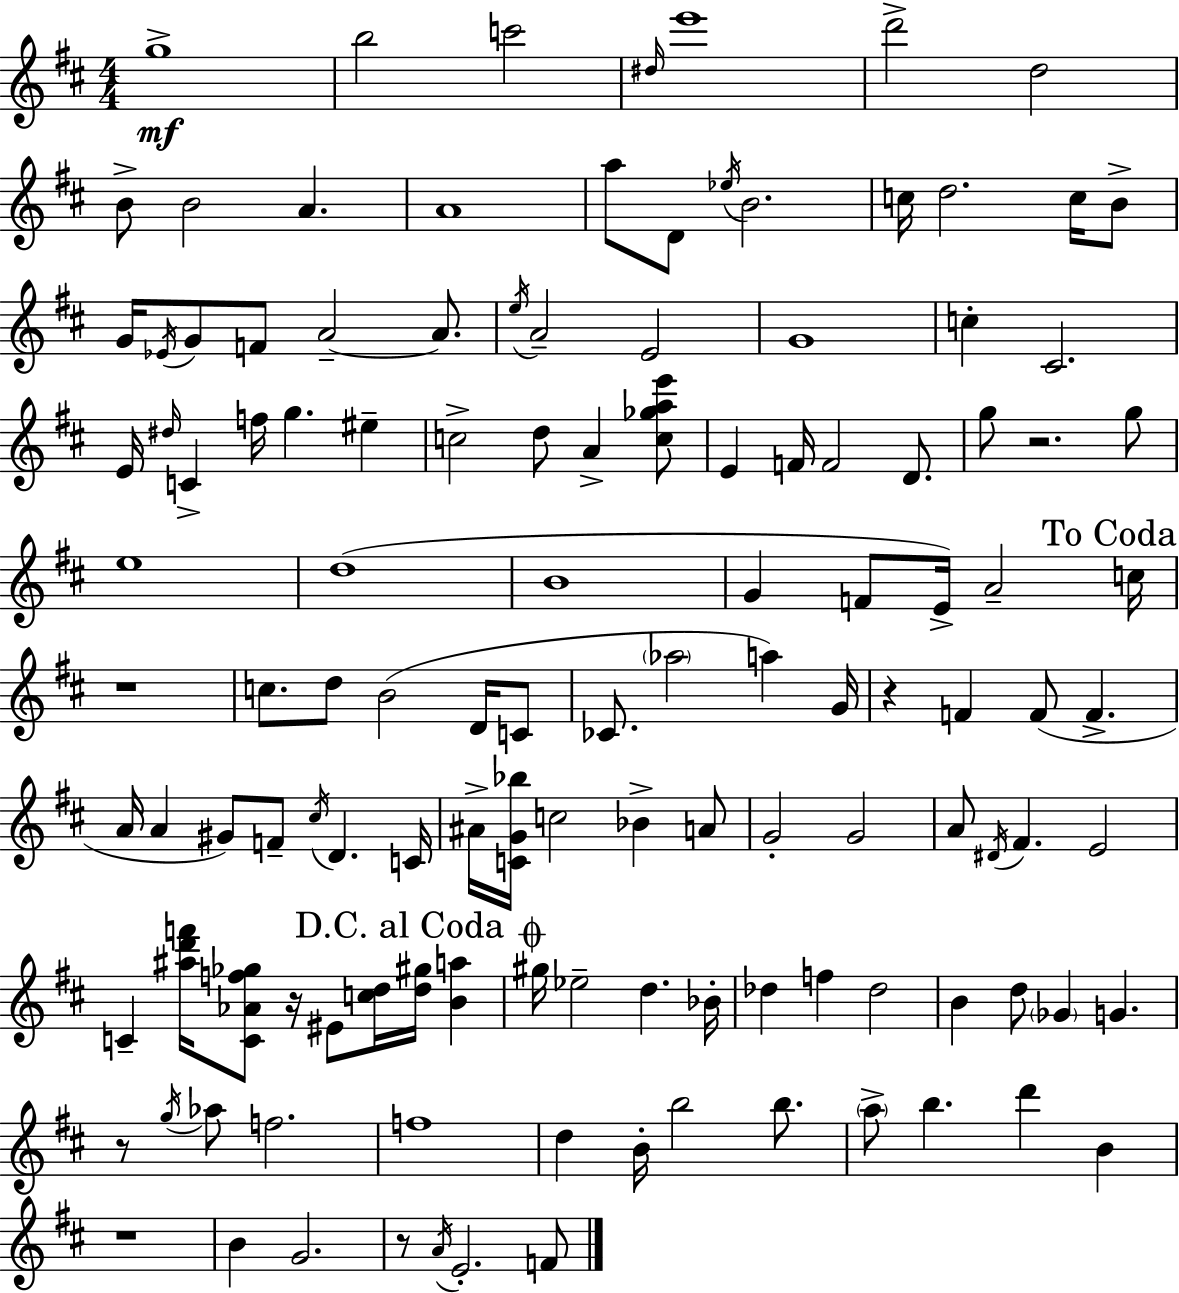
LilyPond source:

{
  \clef treble
  \numericTimeSignature
  \time 4/4
  \key d \major
  g''1->\mf | b''2 c'''2 | \grace { dis''16 } e'''1 | d'''2-> d''2 | \break b'8-> b'2 a'4. | a'1 | a''8 d'8 \acciaccatura { ees''16 } b'2. | c''16 d''2. c''16 b'8-> | \break g'16 \acciaccatura { ees'16 } g'8 f'8 a'2--~ a'8. | \acciaccatura { e''16 } a'2-- e'2 | g'1 | c''4-. cis'2. | \break e'16 \grace { dis''16 } c'4-> f''16 g''4. eis''4-- | c''2-> d''8 a'4-> <c'' ges'' a'' e'''>8 | e'4 f'16 f'2 d'8. | g''8 r2. g''8 | \break e''1 | d''1( | b'1 | g'4 f'8 e'16->) a'2-- c''16 | \break \once \override Score.RehearsalMark.break-visibility = #begin-of-line-invisible \once \override Score.RehearsalMark.self-alignment-X = #RIGHT \mark "To Coda" r1 | c''8. d''8 b'2( d'16 c'8 | ces'8. \parenthesize aes''2 a''4) g'16 | r4 f'4 f'8( f'4.-> | \break a'16 a'4 gis'8) f'8-- \acciaccatura { cis''16 } d'4. c'16 | ais'16-> <c' g' bes''>16 c''2 bes'4-> a'8 | g'2-. g'2 | a'8 \acciaccatura { dis'16 } fis'4. e'2 | \break c'4-- <ais'' d''' f'''>16 <c' aes' f'' ges''>8 r16 eis'8 <c'' d''>16 <d'' gis''>16 <b' a''>4 | \once \override Score.RehearsalMark.break-visibility = #begin-of-line-invisible \once \override Score.RehearsalMark.self-alignment-X = #RIGHT \mark "D.C. al Coda" <>^\markup { \musicglyph "scripts.coda" } gis''16 ees''2-- d''4. bes'16-. | des''4 f''4 des''2 | b'4 d''8 \parenthesize ges'4 g'4. | \break r8 \acciaccatura { g''16 } aes''8 f''2. | f''1 | d''4 b'16-. b''2 b''8. | \parenthesize a''8-> b''4. d'''4 b'4 | \break r1 | b'4 g'2. | r8 \acciaccatura { a'16 } e'2.-. f'8 | \bar "|."
}